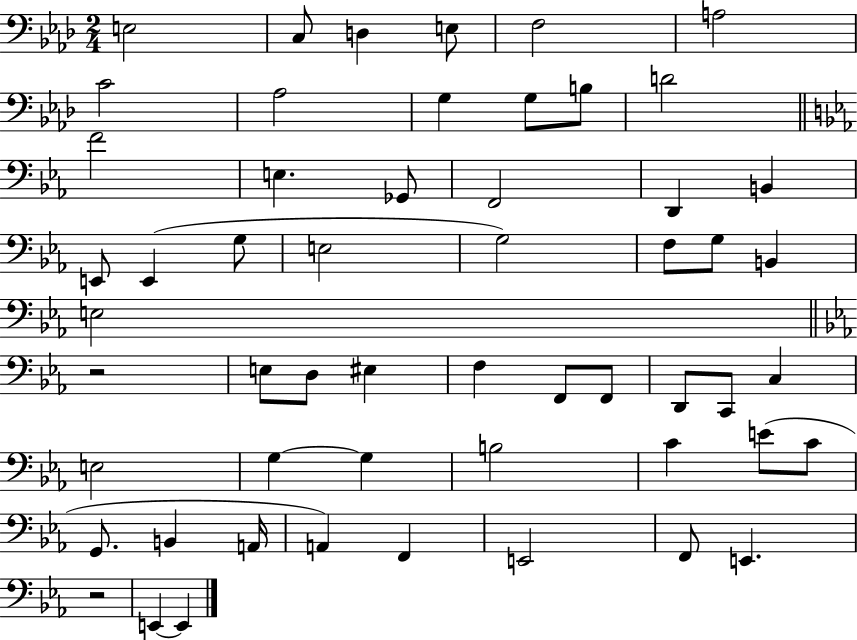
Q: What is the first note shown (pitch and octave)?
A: E3